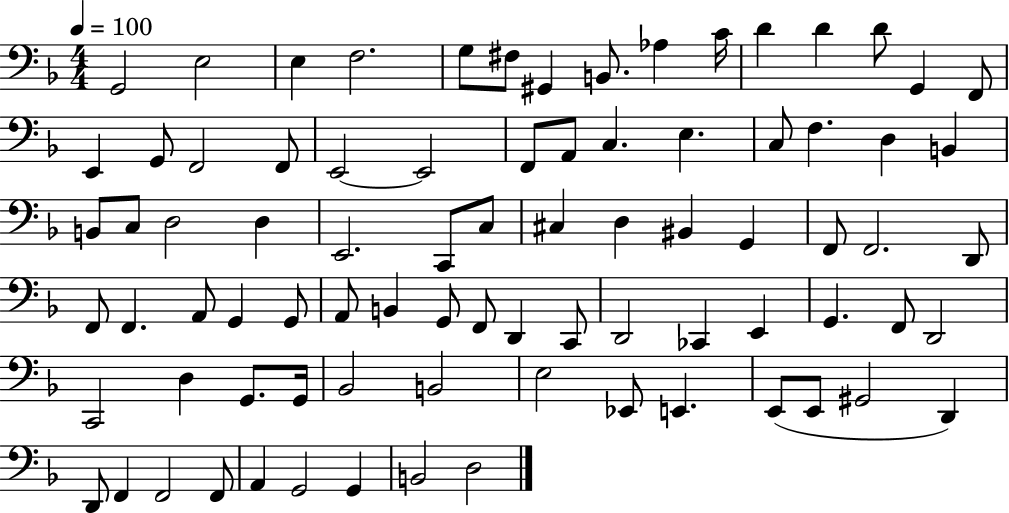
G2/h E3/h E3/q F3/h. G3/e F#3/e G#2/q B2/e. Ab3/q C4/s D4/q D4/q D4/e G2/q F2/e E2/q G2/e F2/h F2/e E2/h E2/h F2/e A2/e C3/q. E3/q. C3/e F3/q. D3/q B2/q B2/e C3/e D3/h D3/q E2/h. C2/e C3/e C#3/q D3/q B#2/q G2/q F2/e F2/h. D2/e F2/e F2/q. A2/e G2/q G2/e A2/e B2/q G2/e F2/e D2/q C2/e D2/h Cb2/q E2/q G2/q. F2/e D2/h C2/h D3/q G2/e. G2/s Bb2/h B2/h E3/h Eb2/e E2/q. E2/e E2/e G#2/h D2/q D2/e F2/q F2/h F2/e A2/q G2/h G2/q B2/h D3/h